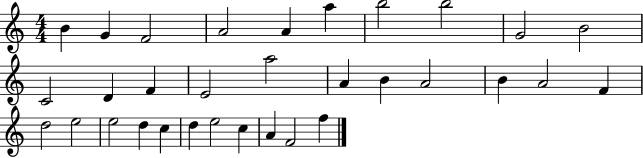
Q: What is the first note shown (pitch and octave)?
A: B4